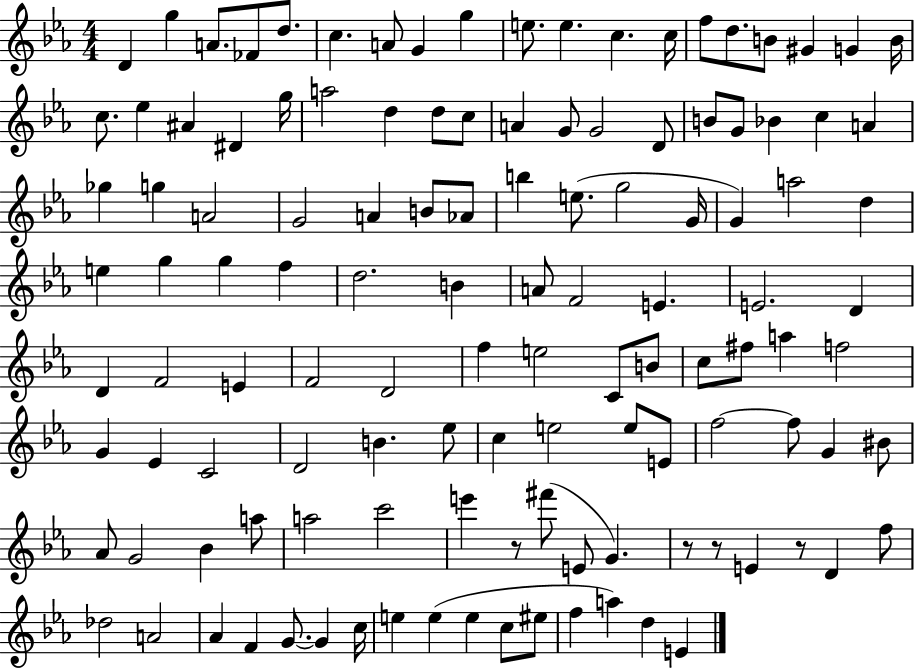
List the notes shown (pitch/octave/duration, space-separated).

D4/q G5/q A4/e. Fb4/e D5/e. C5/q. A4/e G4/q G5/q E5/e. E5/q. C5/q. C5/s F5/e D5/e. B4/e G#4/q G4/q B4/s C5/e. Eb5/q A#4/q D#4/q G5/s A5/h D5/q D5/e C5/e A4/q G4/e G4/h D4/e B4/e G4/e Bb4/q C5/q A4/q Gb5/q G5/q A4/h G4/h A4/q B4/e Ab4/e B5/q E5/e. G5/h G4/s G4/q A5/h D5/q E5/q G5/q G5/q F5/q D5/h. B4/q A4/e F4/h E4/q. E4/h. D4/q D4/q F4/h E4/q F4/h D4/h F5/q E5/h C4/e B4/e C5/e F#5/e A5/q F5/h G4/q Eb4/q C4/h D4/h B4/q. Eb5/e C5/q E5/h E5/e E4/e F5/h F5/e G4/q B#4/e Ab4/e G4/h Bb4/q A5/e A5/h C6/h E6/q R/e F#6/e E4/e G4/q. R/e R/e E4/q R/e D4/q F5/e Db5/h A4/h Ab4/q F4/q G4/e. G4/q C5/s E5/q E5/q E5/q C5/e E#5/e F5/q A5/q D5/q E4/q